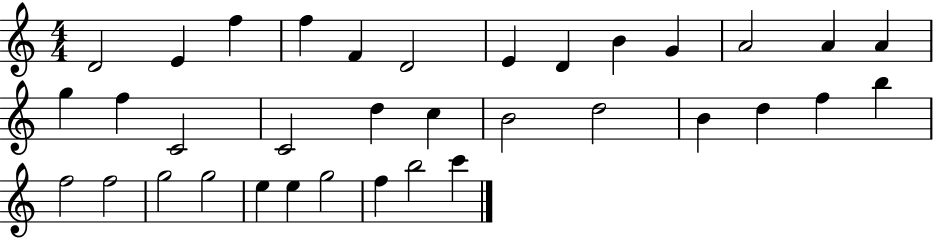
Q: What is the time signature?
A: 4/4